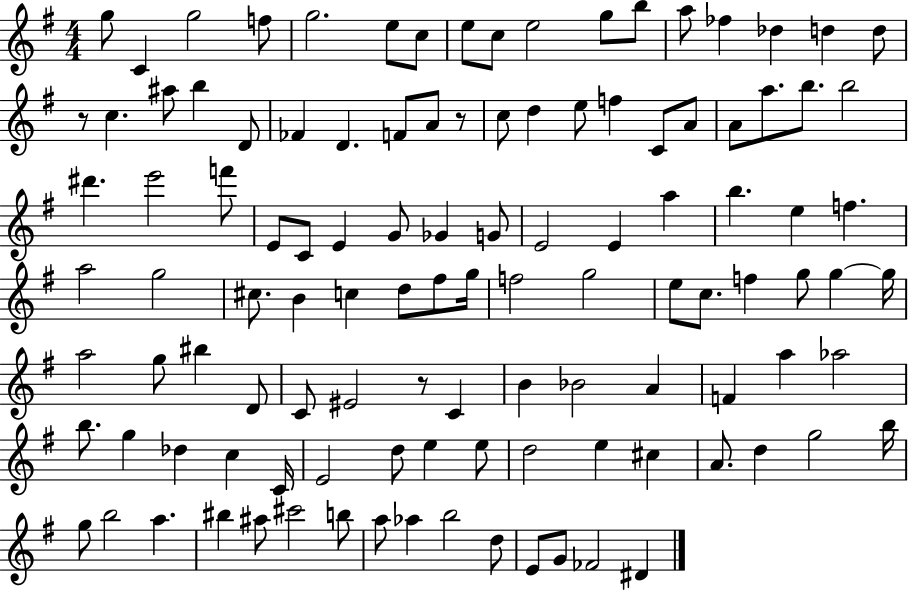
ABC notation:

X:1
T:
M:4/4
L:1/8
K:G
g C2 g4 =f | g6 e c | e c e4 g b | a _f2 _d2 =d2 =d |
z c3 ^a b2 D | _F2 D3 =F A z | c d2 e =f2 C A | A a3/2 b3/2 b4 |
^d'3 e'4 =f' | E C E2 G _G2 =G | E4 E2 a2 | b3 e2 =f3 |
a4 g4 | ^c3/2 B2 =c2 d f g/2 | =f4 g4 | e c3/2 =f2 g g2- g/2 |
a4 g ^b2 D | C ^E4 z C2 | B2 _B4 A2 | =F2 a2 _a4 |
b3/2 g2 _d2 c2 C/2 | E4 d e2 e | d4 e2 ^c2 | A3/2 d2 g4 b/2 |
g b4 a3 | ^b2 ^a ^c'4 =b | a _a2 b4 d | E G _F4 ^D2 |]